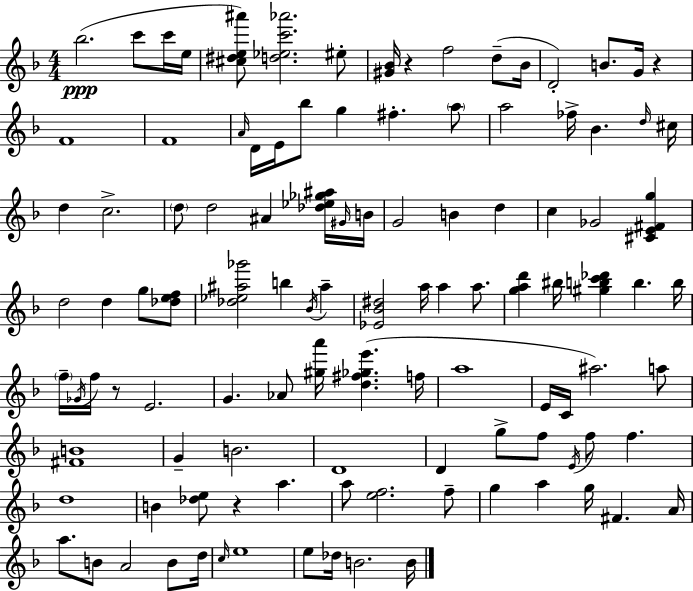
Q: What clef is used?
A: treble